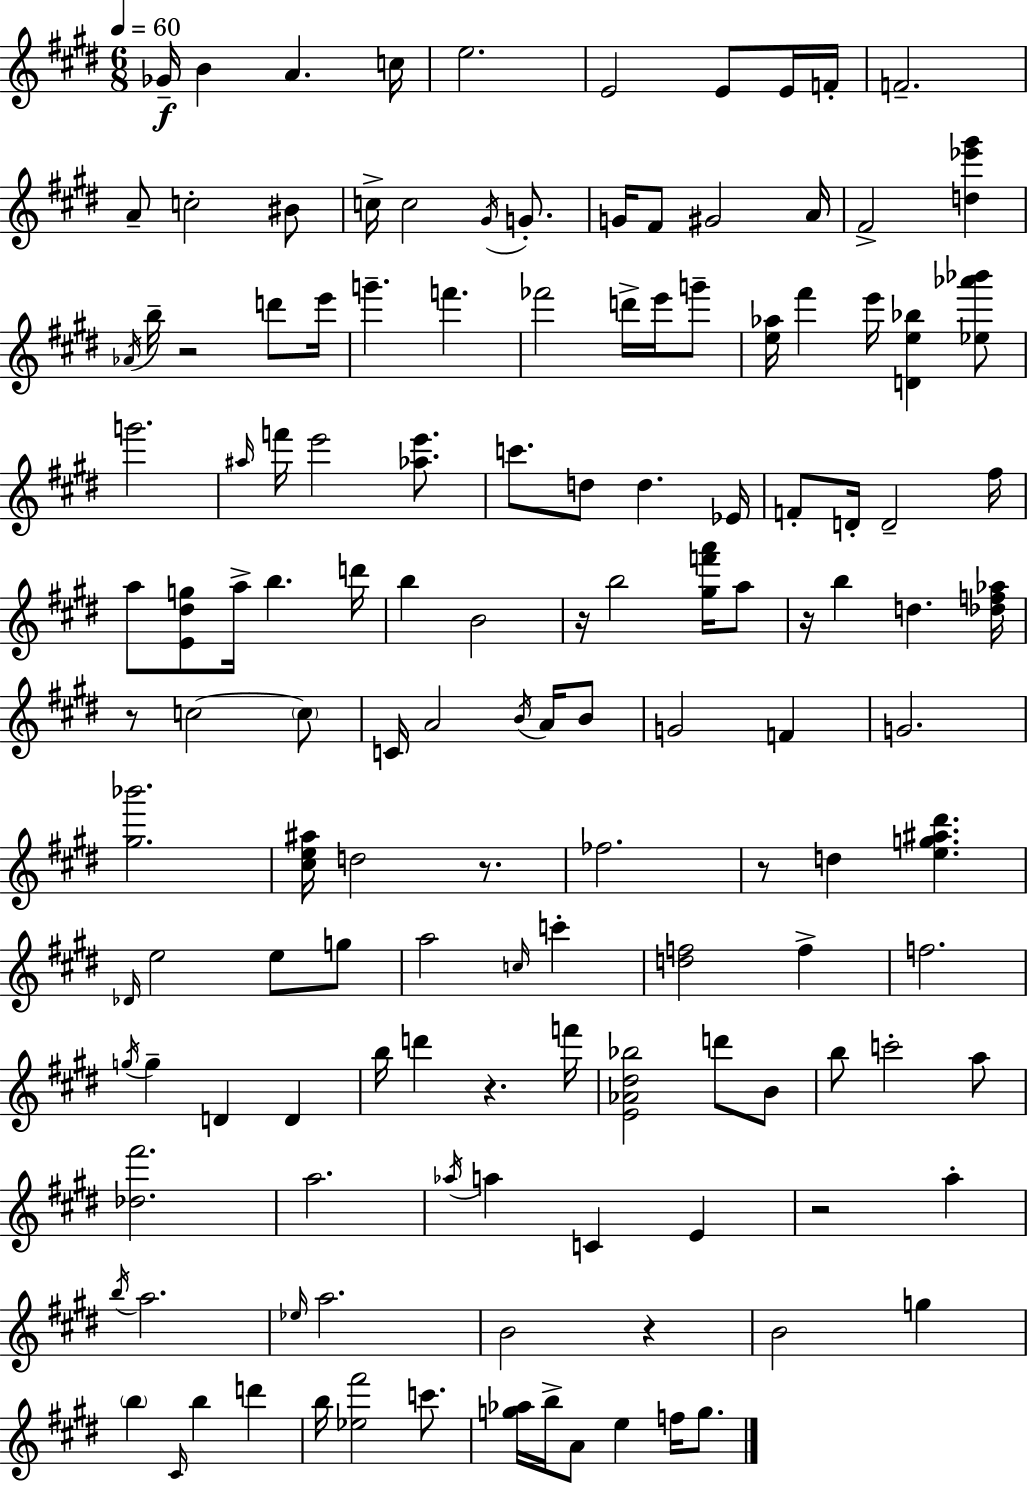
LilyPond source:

{
  \clef treble
  \numericTimeSignature
  \time 6/8
  \key e \major
  \tempo 4 = 60
  ges'16--\f b'4 a'4. c''16 | e''2. | e'2 e'8 e'16 f'16-. | f'2.-- | \break a'8-- c''2-. bis'8 | c''16-> c''2 \acciaccatura { gis'16 } g'8.-. | g'16 fis'8 gis'2 a'16 | fis'2-> <d'' ees''' gis'''>4 | \break \acciaccatura { aes'16 } b''16-- r2 d'''8 e'''16 | g'''4.-- f'''4. | fes'''2 d'''16-> e'''16 g'''8-- | <e'' aes''>16 fis'''4 e'''16 <d' e'' bes''>4 <ees'' aes''' bes'''>8 | \break g'''2. | \grace { ais''16 } f'''16 e'''2 <aes'' e'''>8. | c'''8. d''8 d''4. ees'16 | f'8-. d'16-. d'2-- fis''16 | \break a''8 <e' dis'' g''>8 a''16-> b''4. d'''16 | b''4 b'2 | r16 b''2 <gis'' f''' a'''>16 a''8 | r16 b''4 d''4. <des'' f'' aes''>16 | \break r8 c''2~ \parenthesize c''8 | c'16 a'2 \acciaccatura { b'16 } a'16 b'8 | g'2 f'4 | g'2. | \break <gis'' bes'''>2. | <cis'' e'' ais''>16 d''2 r8. | fes''2. | r8 d''4 <e'' g'' ais'' dis'''>4. | \break \grace { des'16 } e''2 e''8 g''8 | a''2 \grace { c''16 } c'''4-. | <d'' f''>2 f''4-> | f''2. | \break \acciaccatura { g''16 } g''4-- d'4 d'4 | b''16 d'''4 r4. f'''16 | <e' aes' dis'' bes''>2 d'''8 b'8 | b''8 c'''2-. a''8 | \break <des'' fis'''>2. | a''2. | \acciaccatura { aes''16 } a''4 c'4 e'4 | r2 a''4-. | \break \acciaccatura { b''16 } a''2. | \grace { ees''16 } a''2. | b'2 r4 | b'2 g''4 | \break \parenthesize b''4 \grace { cis'16 } b''4 d'''4 | b''16 <ees'' fis'''>2 c'''8. | <g'' aes''>16 b''16-> a'8 e''4 f''16 g''8. | \bar "|."
}